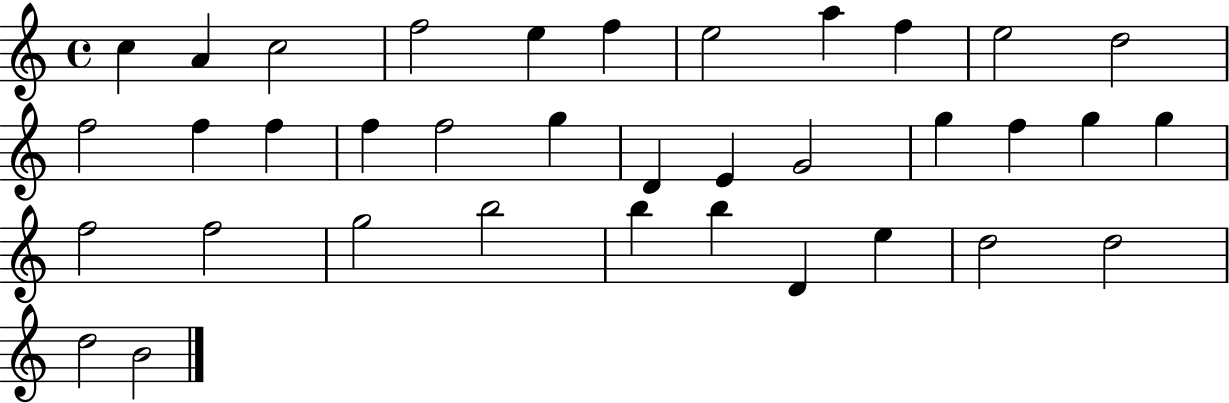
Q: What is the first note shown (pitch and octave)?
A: C5